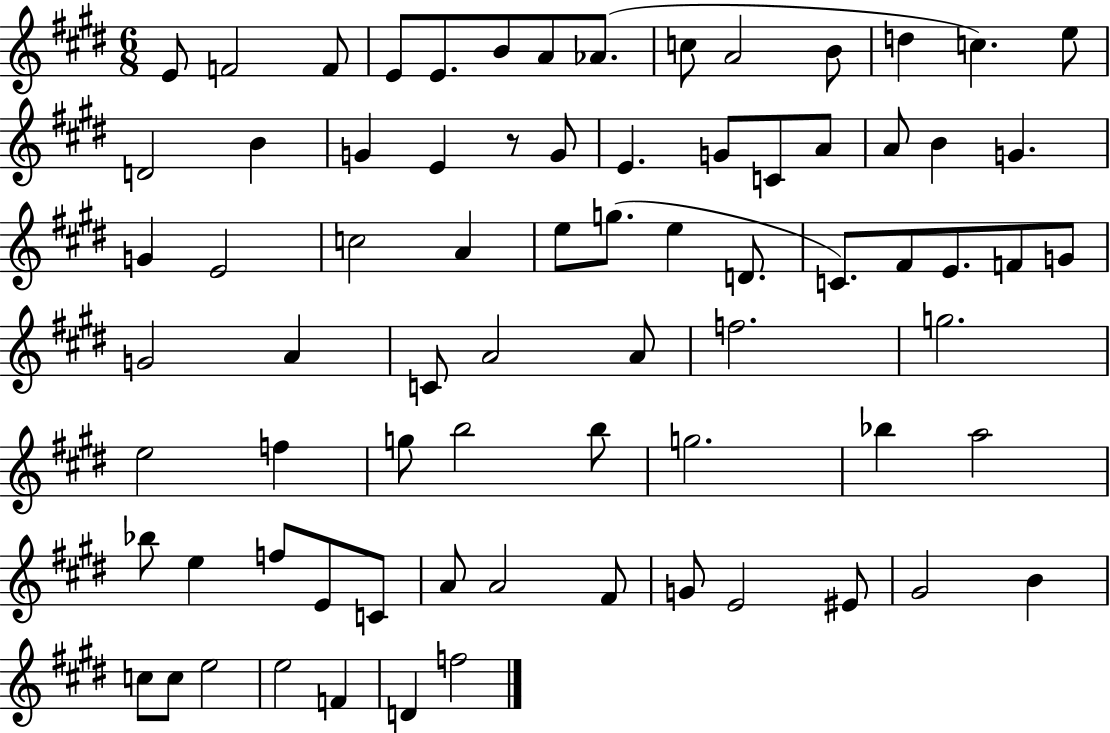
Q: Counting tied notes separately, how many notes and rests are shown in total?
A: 75